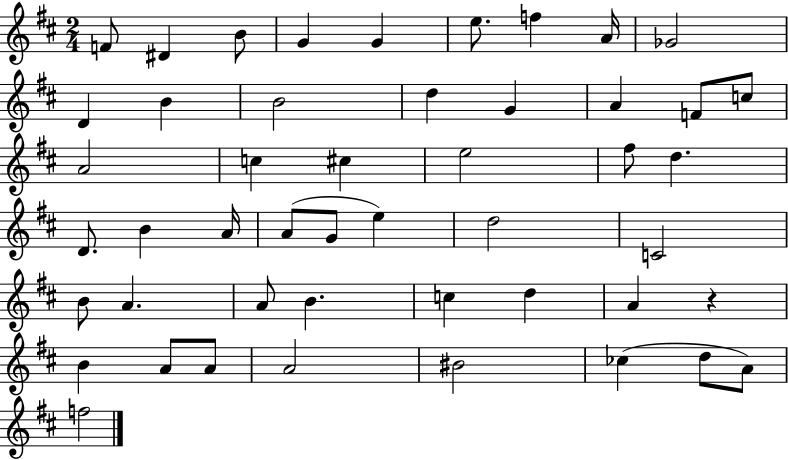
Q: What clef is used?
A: treble